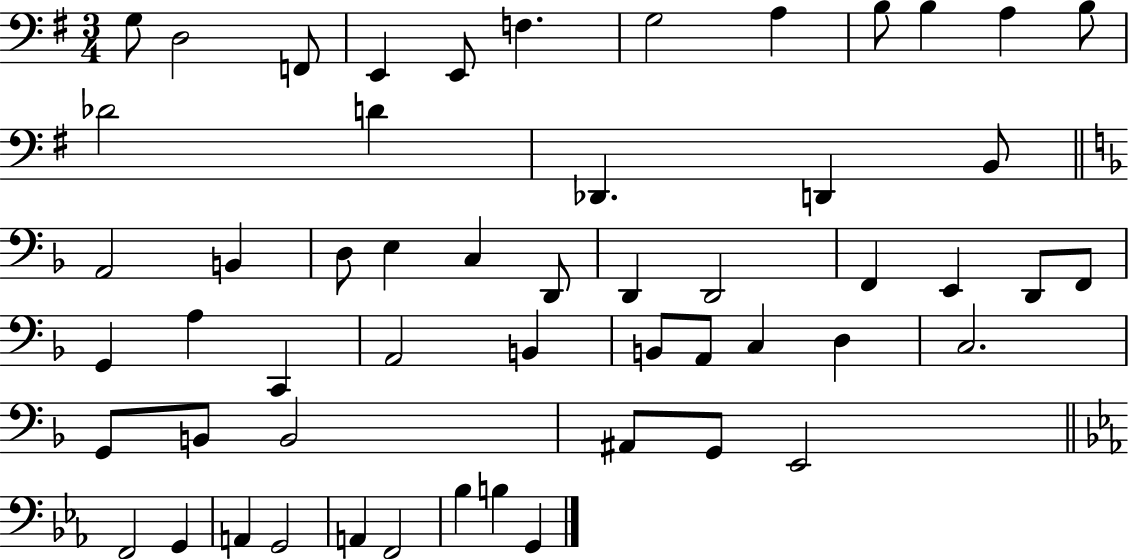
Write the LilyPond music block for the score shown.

{
  \clef bass
  \numericTimeSignature
  \time 3/4
  \key g \major
  g8 d2 f,8 | e,4 e,8 f4. | g2 a4 | b8 b4 a4 b8 | \break des'2 d'4 | des,4. d,4 b,8 | \bar "||" \break \key f \major a,2 b,4 | d8 e4 c4 d,8 | d,4 d,2 | f,4 e,4 d,8 f,8 | \break g,4 a4 c,4 | a,2 b,4 | b,8 a,8 c4 d4 | c2. | \break g,8 b,8 b,2 | ais,8 g,8 e,2 | \bar "||" \break \key ees \major f,2 g,4 | a,4 g,2 | a,4 f,2 | bes4 b4 g,4 | \break \bar "|."
}